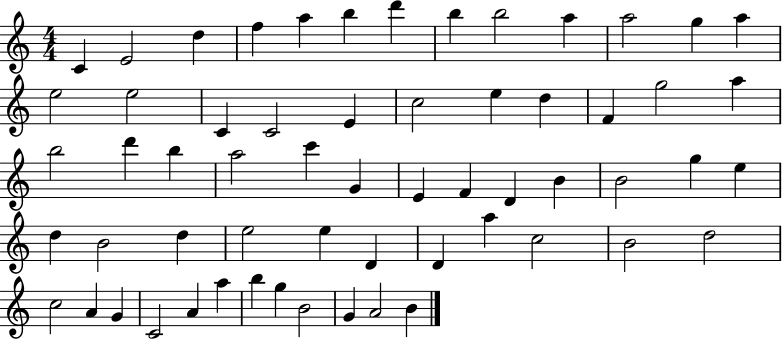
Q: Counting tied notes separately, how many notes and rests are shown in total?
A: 60